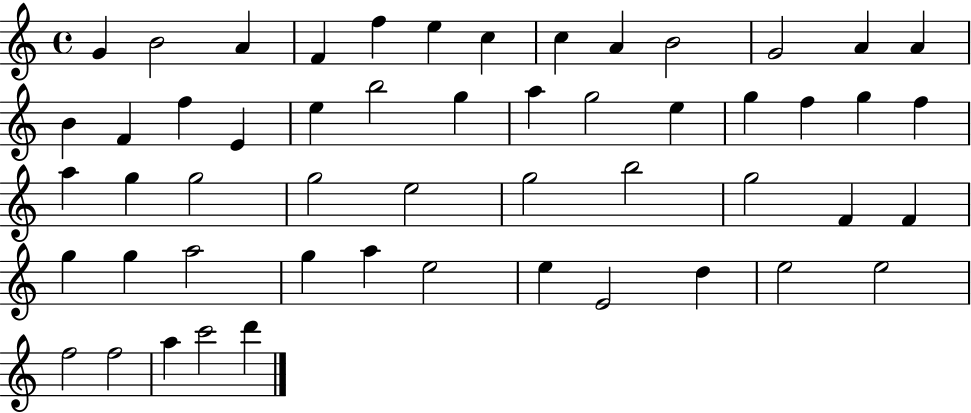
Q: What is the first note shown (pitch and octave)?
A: G4